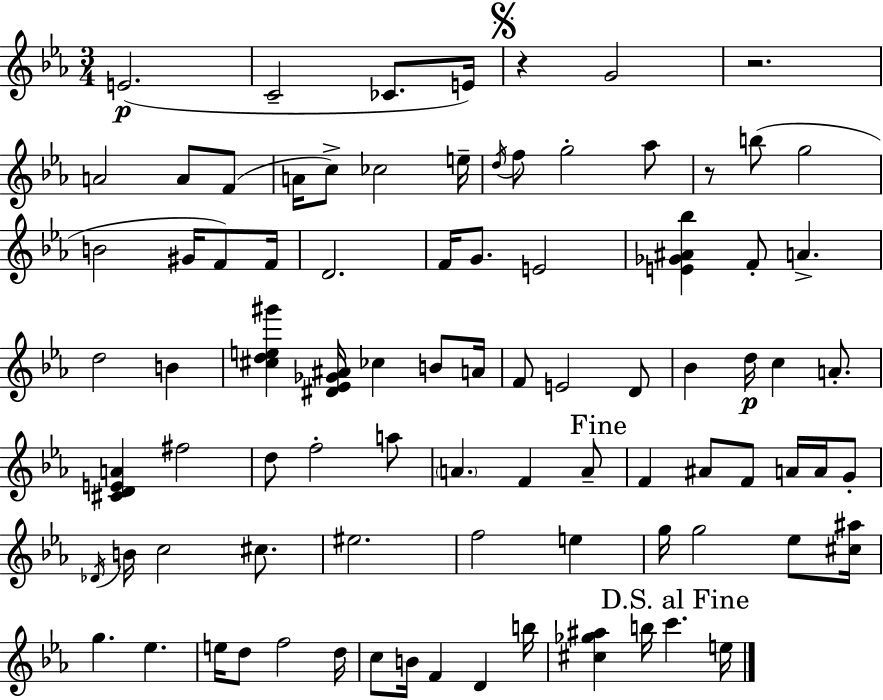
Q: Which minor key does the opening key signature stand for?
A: C minor